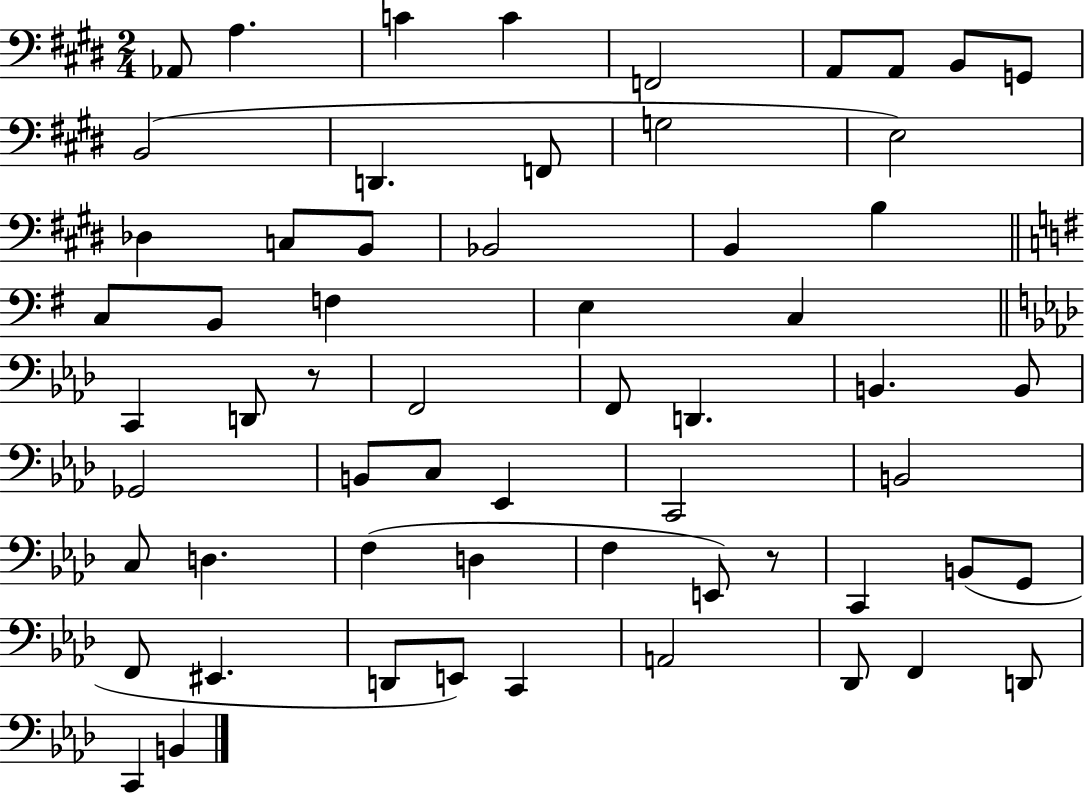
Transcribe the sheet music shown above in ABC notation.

X:1
T:
M:2/4
L:1/8
K:E clef=bass
_A,, =A,3 | =C2 =C2 | =F,,4 | A,, A,, B,, =G,, |
(B,,4 | =D,,3 =F,, | =G,4 | E,4) |
_D,2 =C, B,, | _B,,4 | B,,2 B,2 ||
K:Em clef=bass
C, B,, =F,2 | E,2 C,2 ||
K:Ab clef=bass
C,,2 =D,, z | F,,4 | F,, =D,,3 | =B,,3 =B,, |
_G,,4 | =B,, C, E,,2 | C,,4 | =B,,4 |
C, =D,3 | (F,2 =D,2 | F,2 =E,,) z | C,,2 (=B,, G,, |
F,, ^E,,3 | =D,, =E,,) C,,2 | =A,,4 | D,, F,,2 =D,, |
C,,2 =B,,2 |]